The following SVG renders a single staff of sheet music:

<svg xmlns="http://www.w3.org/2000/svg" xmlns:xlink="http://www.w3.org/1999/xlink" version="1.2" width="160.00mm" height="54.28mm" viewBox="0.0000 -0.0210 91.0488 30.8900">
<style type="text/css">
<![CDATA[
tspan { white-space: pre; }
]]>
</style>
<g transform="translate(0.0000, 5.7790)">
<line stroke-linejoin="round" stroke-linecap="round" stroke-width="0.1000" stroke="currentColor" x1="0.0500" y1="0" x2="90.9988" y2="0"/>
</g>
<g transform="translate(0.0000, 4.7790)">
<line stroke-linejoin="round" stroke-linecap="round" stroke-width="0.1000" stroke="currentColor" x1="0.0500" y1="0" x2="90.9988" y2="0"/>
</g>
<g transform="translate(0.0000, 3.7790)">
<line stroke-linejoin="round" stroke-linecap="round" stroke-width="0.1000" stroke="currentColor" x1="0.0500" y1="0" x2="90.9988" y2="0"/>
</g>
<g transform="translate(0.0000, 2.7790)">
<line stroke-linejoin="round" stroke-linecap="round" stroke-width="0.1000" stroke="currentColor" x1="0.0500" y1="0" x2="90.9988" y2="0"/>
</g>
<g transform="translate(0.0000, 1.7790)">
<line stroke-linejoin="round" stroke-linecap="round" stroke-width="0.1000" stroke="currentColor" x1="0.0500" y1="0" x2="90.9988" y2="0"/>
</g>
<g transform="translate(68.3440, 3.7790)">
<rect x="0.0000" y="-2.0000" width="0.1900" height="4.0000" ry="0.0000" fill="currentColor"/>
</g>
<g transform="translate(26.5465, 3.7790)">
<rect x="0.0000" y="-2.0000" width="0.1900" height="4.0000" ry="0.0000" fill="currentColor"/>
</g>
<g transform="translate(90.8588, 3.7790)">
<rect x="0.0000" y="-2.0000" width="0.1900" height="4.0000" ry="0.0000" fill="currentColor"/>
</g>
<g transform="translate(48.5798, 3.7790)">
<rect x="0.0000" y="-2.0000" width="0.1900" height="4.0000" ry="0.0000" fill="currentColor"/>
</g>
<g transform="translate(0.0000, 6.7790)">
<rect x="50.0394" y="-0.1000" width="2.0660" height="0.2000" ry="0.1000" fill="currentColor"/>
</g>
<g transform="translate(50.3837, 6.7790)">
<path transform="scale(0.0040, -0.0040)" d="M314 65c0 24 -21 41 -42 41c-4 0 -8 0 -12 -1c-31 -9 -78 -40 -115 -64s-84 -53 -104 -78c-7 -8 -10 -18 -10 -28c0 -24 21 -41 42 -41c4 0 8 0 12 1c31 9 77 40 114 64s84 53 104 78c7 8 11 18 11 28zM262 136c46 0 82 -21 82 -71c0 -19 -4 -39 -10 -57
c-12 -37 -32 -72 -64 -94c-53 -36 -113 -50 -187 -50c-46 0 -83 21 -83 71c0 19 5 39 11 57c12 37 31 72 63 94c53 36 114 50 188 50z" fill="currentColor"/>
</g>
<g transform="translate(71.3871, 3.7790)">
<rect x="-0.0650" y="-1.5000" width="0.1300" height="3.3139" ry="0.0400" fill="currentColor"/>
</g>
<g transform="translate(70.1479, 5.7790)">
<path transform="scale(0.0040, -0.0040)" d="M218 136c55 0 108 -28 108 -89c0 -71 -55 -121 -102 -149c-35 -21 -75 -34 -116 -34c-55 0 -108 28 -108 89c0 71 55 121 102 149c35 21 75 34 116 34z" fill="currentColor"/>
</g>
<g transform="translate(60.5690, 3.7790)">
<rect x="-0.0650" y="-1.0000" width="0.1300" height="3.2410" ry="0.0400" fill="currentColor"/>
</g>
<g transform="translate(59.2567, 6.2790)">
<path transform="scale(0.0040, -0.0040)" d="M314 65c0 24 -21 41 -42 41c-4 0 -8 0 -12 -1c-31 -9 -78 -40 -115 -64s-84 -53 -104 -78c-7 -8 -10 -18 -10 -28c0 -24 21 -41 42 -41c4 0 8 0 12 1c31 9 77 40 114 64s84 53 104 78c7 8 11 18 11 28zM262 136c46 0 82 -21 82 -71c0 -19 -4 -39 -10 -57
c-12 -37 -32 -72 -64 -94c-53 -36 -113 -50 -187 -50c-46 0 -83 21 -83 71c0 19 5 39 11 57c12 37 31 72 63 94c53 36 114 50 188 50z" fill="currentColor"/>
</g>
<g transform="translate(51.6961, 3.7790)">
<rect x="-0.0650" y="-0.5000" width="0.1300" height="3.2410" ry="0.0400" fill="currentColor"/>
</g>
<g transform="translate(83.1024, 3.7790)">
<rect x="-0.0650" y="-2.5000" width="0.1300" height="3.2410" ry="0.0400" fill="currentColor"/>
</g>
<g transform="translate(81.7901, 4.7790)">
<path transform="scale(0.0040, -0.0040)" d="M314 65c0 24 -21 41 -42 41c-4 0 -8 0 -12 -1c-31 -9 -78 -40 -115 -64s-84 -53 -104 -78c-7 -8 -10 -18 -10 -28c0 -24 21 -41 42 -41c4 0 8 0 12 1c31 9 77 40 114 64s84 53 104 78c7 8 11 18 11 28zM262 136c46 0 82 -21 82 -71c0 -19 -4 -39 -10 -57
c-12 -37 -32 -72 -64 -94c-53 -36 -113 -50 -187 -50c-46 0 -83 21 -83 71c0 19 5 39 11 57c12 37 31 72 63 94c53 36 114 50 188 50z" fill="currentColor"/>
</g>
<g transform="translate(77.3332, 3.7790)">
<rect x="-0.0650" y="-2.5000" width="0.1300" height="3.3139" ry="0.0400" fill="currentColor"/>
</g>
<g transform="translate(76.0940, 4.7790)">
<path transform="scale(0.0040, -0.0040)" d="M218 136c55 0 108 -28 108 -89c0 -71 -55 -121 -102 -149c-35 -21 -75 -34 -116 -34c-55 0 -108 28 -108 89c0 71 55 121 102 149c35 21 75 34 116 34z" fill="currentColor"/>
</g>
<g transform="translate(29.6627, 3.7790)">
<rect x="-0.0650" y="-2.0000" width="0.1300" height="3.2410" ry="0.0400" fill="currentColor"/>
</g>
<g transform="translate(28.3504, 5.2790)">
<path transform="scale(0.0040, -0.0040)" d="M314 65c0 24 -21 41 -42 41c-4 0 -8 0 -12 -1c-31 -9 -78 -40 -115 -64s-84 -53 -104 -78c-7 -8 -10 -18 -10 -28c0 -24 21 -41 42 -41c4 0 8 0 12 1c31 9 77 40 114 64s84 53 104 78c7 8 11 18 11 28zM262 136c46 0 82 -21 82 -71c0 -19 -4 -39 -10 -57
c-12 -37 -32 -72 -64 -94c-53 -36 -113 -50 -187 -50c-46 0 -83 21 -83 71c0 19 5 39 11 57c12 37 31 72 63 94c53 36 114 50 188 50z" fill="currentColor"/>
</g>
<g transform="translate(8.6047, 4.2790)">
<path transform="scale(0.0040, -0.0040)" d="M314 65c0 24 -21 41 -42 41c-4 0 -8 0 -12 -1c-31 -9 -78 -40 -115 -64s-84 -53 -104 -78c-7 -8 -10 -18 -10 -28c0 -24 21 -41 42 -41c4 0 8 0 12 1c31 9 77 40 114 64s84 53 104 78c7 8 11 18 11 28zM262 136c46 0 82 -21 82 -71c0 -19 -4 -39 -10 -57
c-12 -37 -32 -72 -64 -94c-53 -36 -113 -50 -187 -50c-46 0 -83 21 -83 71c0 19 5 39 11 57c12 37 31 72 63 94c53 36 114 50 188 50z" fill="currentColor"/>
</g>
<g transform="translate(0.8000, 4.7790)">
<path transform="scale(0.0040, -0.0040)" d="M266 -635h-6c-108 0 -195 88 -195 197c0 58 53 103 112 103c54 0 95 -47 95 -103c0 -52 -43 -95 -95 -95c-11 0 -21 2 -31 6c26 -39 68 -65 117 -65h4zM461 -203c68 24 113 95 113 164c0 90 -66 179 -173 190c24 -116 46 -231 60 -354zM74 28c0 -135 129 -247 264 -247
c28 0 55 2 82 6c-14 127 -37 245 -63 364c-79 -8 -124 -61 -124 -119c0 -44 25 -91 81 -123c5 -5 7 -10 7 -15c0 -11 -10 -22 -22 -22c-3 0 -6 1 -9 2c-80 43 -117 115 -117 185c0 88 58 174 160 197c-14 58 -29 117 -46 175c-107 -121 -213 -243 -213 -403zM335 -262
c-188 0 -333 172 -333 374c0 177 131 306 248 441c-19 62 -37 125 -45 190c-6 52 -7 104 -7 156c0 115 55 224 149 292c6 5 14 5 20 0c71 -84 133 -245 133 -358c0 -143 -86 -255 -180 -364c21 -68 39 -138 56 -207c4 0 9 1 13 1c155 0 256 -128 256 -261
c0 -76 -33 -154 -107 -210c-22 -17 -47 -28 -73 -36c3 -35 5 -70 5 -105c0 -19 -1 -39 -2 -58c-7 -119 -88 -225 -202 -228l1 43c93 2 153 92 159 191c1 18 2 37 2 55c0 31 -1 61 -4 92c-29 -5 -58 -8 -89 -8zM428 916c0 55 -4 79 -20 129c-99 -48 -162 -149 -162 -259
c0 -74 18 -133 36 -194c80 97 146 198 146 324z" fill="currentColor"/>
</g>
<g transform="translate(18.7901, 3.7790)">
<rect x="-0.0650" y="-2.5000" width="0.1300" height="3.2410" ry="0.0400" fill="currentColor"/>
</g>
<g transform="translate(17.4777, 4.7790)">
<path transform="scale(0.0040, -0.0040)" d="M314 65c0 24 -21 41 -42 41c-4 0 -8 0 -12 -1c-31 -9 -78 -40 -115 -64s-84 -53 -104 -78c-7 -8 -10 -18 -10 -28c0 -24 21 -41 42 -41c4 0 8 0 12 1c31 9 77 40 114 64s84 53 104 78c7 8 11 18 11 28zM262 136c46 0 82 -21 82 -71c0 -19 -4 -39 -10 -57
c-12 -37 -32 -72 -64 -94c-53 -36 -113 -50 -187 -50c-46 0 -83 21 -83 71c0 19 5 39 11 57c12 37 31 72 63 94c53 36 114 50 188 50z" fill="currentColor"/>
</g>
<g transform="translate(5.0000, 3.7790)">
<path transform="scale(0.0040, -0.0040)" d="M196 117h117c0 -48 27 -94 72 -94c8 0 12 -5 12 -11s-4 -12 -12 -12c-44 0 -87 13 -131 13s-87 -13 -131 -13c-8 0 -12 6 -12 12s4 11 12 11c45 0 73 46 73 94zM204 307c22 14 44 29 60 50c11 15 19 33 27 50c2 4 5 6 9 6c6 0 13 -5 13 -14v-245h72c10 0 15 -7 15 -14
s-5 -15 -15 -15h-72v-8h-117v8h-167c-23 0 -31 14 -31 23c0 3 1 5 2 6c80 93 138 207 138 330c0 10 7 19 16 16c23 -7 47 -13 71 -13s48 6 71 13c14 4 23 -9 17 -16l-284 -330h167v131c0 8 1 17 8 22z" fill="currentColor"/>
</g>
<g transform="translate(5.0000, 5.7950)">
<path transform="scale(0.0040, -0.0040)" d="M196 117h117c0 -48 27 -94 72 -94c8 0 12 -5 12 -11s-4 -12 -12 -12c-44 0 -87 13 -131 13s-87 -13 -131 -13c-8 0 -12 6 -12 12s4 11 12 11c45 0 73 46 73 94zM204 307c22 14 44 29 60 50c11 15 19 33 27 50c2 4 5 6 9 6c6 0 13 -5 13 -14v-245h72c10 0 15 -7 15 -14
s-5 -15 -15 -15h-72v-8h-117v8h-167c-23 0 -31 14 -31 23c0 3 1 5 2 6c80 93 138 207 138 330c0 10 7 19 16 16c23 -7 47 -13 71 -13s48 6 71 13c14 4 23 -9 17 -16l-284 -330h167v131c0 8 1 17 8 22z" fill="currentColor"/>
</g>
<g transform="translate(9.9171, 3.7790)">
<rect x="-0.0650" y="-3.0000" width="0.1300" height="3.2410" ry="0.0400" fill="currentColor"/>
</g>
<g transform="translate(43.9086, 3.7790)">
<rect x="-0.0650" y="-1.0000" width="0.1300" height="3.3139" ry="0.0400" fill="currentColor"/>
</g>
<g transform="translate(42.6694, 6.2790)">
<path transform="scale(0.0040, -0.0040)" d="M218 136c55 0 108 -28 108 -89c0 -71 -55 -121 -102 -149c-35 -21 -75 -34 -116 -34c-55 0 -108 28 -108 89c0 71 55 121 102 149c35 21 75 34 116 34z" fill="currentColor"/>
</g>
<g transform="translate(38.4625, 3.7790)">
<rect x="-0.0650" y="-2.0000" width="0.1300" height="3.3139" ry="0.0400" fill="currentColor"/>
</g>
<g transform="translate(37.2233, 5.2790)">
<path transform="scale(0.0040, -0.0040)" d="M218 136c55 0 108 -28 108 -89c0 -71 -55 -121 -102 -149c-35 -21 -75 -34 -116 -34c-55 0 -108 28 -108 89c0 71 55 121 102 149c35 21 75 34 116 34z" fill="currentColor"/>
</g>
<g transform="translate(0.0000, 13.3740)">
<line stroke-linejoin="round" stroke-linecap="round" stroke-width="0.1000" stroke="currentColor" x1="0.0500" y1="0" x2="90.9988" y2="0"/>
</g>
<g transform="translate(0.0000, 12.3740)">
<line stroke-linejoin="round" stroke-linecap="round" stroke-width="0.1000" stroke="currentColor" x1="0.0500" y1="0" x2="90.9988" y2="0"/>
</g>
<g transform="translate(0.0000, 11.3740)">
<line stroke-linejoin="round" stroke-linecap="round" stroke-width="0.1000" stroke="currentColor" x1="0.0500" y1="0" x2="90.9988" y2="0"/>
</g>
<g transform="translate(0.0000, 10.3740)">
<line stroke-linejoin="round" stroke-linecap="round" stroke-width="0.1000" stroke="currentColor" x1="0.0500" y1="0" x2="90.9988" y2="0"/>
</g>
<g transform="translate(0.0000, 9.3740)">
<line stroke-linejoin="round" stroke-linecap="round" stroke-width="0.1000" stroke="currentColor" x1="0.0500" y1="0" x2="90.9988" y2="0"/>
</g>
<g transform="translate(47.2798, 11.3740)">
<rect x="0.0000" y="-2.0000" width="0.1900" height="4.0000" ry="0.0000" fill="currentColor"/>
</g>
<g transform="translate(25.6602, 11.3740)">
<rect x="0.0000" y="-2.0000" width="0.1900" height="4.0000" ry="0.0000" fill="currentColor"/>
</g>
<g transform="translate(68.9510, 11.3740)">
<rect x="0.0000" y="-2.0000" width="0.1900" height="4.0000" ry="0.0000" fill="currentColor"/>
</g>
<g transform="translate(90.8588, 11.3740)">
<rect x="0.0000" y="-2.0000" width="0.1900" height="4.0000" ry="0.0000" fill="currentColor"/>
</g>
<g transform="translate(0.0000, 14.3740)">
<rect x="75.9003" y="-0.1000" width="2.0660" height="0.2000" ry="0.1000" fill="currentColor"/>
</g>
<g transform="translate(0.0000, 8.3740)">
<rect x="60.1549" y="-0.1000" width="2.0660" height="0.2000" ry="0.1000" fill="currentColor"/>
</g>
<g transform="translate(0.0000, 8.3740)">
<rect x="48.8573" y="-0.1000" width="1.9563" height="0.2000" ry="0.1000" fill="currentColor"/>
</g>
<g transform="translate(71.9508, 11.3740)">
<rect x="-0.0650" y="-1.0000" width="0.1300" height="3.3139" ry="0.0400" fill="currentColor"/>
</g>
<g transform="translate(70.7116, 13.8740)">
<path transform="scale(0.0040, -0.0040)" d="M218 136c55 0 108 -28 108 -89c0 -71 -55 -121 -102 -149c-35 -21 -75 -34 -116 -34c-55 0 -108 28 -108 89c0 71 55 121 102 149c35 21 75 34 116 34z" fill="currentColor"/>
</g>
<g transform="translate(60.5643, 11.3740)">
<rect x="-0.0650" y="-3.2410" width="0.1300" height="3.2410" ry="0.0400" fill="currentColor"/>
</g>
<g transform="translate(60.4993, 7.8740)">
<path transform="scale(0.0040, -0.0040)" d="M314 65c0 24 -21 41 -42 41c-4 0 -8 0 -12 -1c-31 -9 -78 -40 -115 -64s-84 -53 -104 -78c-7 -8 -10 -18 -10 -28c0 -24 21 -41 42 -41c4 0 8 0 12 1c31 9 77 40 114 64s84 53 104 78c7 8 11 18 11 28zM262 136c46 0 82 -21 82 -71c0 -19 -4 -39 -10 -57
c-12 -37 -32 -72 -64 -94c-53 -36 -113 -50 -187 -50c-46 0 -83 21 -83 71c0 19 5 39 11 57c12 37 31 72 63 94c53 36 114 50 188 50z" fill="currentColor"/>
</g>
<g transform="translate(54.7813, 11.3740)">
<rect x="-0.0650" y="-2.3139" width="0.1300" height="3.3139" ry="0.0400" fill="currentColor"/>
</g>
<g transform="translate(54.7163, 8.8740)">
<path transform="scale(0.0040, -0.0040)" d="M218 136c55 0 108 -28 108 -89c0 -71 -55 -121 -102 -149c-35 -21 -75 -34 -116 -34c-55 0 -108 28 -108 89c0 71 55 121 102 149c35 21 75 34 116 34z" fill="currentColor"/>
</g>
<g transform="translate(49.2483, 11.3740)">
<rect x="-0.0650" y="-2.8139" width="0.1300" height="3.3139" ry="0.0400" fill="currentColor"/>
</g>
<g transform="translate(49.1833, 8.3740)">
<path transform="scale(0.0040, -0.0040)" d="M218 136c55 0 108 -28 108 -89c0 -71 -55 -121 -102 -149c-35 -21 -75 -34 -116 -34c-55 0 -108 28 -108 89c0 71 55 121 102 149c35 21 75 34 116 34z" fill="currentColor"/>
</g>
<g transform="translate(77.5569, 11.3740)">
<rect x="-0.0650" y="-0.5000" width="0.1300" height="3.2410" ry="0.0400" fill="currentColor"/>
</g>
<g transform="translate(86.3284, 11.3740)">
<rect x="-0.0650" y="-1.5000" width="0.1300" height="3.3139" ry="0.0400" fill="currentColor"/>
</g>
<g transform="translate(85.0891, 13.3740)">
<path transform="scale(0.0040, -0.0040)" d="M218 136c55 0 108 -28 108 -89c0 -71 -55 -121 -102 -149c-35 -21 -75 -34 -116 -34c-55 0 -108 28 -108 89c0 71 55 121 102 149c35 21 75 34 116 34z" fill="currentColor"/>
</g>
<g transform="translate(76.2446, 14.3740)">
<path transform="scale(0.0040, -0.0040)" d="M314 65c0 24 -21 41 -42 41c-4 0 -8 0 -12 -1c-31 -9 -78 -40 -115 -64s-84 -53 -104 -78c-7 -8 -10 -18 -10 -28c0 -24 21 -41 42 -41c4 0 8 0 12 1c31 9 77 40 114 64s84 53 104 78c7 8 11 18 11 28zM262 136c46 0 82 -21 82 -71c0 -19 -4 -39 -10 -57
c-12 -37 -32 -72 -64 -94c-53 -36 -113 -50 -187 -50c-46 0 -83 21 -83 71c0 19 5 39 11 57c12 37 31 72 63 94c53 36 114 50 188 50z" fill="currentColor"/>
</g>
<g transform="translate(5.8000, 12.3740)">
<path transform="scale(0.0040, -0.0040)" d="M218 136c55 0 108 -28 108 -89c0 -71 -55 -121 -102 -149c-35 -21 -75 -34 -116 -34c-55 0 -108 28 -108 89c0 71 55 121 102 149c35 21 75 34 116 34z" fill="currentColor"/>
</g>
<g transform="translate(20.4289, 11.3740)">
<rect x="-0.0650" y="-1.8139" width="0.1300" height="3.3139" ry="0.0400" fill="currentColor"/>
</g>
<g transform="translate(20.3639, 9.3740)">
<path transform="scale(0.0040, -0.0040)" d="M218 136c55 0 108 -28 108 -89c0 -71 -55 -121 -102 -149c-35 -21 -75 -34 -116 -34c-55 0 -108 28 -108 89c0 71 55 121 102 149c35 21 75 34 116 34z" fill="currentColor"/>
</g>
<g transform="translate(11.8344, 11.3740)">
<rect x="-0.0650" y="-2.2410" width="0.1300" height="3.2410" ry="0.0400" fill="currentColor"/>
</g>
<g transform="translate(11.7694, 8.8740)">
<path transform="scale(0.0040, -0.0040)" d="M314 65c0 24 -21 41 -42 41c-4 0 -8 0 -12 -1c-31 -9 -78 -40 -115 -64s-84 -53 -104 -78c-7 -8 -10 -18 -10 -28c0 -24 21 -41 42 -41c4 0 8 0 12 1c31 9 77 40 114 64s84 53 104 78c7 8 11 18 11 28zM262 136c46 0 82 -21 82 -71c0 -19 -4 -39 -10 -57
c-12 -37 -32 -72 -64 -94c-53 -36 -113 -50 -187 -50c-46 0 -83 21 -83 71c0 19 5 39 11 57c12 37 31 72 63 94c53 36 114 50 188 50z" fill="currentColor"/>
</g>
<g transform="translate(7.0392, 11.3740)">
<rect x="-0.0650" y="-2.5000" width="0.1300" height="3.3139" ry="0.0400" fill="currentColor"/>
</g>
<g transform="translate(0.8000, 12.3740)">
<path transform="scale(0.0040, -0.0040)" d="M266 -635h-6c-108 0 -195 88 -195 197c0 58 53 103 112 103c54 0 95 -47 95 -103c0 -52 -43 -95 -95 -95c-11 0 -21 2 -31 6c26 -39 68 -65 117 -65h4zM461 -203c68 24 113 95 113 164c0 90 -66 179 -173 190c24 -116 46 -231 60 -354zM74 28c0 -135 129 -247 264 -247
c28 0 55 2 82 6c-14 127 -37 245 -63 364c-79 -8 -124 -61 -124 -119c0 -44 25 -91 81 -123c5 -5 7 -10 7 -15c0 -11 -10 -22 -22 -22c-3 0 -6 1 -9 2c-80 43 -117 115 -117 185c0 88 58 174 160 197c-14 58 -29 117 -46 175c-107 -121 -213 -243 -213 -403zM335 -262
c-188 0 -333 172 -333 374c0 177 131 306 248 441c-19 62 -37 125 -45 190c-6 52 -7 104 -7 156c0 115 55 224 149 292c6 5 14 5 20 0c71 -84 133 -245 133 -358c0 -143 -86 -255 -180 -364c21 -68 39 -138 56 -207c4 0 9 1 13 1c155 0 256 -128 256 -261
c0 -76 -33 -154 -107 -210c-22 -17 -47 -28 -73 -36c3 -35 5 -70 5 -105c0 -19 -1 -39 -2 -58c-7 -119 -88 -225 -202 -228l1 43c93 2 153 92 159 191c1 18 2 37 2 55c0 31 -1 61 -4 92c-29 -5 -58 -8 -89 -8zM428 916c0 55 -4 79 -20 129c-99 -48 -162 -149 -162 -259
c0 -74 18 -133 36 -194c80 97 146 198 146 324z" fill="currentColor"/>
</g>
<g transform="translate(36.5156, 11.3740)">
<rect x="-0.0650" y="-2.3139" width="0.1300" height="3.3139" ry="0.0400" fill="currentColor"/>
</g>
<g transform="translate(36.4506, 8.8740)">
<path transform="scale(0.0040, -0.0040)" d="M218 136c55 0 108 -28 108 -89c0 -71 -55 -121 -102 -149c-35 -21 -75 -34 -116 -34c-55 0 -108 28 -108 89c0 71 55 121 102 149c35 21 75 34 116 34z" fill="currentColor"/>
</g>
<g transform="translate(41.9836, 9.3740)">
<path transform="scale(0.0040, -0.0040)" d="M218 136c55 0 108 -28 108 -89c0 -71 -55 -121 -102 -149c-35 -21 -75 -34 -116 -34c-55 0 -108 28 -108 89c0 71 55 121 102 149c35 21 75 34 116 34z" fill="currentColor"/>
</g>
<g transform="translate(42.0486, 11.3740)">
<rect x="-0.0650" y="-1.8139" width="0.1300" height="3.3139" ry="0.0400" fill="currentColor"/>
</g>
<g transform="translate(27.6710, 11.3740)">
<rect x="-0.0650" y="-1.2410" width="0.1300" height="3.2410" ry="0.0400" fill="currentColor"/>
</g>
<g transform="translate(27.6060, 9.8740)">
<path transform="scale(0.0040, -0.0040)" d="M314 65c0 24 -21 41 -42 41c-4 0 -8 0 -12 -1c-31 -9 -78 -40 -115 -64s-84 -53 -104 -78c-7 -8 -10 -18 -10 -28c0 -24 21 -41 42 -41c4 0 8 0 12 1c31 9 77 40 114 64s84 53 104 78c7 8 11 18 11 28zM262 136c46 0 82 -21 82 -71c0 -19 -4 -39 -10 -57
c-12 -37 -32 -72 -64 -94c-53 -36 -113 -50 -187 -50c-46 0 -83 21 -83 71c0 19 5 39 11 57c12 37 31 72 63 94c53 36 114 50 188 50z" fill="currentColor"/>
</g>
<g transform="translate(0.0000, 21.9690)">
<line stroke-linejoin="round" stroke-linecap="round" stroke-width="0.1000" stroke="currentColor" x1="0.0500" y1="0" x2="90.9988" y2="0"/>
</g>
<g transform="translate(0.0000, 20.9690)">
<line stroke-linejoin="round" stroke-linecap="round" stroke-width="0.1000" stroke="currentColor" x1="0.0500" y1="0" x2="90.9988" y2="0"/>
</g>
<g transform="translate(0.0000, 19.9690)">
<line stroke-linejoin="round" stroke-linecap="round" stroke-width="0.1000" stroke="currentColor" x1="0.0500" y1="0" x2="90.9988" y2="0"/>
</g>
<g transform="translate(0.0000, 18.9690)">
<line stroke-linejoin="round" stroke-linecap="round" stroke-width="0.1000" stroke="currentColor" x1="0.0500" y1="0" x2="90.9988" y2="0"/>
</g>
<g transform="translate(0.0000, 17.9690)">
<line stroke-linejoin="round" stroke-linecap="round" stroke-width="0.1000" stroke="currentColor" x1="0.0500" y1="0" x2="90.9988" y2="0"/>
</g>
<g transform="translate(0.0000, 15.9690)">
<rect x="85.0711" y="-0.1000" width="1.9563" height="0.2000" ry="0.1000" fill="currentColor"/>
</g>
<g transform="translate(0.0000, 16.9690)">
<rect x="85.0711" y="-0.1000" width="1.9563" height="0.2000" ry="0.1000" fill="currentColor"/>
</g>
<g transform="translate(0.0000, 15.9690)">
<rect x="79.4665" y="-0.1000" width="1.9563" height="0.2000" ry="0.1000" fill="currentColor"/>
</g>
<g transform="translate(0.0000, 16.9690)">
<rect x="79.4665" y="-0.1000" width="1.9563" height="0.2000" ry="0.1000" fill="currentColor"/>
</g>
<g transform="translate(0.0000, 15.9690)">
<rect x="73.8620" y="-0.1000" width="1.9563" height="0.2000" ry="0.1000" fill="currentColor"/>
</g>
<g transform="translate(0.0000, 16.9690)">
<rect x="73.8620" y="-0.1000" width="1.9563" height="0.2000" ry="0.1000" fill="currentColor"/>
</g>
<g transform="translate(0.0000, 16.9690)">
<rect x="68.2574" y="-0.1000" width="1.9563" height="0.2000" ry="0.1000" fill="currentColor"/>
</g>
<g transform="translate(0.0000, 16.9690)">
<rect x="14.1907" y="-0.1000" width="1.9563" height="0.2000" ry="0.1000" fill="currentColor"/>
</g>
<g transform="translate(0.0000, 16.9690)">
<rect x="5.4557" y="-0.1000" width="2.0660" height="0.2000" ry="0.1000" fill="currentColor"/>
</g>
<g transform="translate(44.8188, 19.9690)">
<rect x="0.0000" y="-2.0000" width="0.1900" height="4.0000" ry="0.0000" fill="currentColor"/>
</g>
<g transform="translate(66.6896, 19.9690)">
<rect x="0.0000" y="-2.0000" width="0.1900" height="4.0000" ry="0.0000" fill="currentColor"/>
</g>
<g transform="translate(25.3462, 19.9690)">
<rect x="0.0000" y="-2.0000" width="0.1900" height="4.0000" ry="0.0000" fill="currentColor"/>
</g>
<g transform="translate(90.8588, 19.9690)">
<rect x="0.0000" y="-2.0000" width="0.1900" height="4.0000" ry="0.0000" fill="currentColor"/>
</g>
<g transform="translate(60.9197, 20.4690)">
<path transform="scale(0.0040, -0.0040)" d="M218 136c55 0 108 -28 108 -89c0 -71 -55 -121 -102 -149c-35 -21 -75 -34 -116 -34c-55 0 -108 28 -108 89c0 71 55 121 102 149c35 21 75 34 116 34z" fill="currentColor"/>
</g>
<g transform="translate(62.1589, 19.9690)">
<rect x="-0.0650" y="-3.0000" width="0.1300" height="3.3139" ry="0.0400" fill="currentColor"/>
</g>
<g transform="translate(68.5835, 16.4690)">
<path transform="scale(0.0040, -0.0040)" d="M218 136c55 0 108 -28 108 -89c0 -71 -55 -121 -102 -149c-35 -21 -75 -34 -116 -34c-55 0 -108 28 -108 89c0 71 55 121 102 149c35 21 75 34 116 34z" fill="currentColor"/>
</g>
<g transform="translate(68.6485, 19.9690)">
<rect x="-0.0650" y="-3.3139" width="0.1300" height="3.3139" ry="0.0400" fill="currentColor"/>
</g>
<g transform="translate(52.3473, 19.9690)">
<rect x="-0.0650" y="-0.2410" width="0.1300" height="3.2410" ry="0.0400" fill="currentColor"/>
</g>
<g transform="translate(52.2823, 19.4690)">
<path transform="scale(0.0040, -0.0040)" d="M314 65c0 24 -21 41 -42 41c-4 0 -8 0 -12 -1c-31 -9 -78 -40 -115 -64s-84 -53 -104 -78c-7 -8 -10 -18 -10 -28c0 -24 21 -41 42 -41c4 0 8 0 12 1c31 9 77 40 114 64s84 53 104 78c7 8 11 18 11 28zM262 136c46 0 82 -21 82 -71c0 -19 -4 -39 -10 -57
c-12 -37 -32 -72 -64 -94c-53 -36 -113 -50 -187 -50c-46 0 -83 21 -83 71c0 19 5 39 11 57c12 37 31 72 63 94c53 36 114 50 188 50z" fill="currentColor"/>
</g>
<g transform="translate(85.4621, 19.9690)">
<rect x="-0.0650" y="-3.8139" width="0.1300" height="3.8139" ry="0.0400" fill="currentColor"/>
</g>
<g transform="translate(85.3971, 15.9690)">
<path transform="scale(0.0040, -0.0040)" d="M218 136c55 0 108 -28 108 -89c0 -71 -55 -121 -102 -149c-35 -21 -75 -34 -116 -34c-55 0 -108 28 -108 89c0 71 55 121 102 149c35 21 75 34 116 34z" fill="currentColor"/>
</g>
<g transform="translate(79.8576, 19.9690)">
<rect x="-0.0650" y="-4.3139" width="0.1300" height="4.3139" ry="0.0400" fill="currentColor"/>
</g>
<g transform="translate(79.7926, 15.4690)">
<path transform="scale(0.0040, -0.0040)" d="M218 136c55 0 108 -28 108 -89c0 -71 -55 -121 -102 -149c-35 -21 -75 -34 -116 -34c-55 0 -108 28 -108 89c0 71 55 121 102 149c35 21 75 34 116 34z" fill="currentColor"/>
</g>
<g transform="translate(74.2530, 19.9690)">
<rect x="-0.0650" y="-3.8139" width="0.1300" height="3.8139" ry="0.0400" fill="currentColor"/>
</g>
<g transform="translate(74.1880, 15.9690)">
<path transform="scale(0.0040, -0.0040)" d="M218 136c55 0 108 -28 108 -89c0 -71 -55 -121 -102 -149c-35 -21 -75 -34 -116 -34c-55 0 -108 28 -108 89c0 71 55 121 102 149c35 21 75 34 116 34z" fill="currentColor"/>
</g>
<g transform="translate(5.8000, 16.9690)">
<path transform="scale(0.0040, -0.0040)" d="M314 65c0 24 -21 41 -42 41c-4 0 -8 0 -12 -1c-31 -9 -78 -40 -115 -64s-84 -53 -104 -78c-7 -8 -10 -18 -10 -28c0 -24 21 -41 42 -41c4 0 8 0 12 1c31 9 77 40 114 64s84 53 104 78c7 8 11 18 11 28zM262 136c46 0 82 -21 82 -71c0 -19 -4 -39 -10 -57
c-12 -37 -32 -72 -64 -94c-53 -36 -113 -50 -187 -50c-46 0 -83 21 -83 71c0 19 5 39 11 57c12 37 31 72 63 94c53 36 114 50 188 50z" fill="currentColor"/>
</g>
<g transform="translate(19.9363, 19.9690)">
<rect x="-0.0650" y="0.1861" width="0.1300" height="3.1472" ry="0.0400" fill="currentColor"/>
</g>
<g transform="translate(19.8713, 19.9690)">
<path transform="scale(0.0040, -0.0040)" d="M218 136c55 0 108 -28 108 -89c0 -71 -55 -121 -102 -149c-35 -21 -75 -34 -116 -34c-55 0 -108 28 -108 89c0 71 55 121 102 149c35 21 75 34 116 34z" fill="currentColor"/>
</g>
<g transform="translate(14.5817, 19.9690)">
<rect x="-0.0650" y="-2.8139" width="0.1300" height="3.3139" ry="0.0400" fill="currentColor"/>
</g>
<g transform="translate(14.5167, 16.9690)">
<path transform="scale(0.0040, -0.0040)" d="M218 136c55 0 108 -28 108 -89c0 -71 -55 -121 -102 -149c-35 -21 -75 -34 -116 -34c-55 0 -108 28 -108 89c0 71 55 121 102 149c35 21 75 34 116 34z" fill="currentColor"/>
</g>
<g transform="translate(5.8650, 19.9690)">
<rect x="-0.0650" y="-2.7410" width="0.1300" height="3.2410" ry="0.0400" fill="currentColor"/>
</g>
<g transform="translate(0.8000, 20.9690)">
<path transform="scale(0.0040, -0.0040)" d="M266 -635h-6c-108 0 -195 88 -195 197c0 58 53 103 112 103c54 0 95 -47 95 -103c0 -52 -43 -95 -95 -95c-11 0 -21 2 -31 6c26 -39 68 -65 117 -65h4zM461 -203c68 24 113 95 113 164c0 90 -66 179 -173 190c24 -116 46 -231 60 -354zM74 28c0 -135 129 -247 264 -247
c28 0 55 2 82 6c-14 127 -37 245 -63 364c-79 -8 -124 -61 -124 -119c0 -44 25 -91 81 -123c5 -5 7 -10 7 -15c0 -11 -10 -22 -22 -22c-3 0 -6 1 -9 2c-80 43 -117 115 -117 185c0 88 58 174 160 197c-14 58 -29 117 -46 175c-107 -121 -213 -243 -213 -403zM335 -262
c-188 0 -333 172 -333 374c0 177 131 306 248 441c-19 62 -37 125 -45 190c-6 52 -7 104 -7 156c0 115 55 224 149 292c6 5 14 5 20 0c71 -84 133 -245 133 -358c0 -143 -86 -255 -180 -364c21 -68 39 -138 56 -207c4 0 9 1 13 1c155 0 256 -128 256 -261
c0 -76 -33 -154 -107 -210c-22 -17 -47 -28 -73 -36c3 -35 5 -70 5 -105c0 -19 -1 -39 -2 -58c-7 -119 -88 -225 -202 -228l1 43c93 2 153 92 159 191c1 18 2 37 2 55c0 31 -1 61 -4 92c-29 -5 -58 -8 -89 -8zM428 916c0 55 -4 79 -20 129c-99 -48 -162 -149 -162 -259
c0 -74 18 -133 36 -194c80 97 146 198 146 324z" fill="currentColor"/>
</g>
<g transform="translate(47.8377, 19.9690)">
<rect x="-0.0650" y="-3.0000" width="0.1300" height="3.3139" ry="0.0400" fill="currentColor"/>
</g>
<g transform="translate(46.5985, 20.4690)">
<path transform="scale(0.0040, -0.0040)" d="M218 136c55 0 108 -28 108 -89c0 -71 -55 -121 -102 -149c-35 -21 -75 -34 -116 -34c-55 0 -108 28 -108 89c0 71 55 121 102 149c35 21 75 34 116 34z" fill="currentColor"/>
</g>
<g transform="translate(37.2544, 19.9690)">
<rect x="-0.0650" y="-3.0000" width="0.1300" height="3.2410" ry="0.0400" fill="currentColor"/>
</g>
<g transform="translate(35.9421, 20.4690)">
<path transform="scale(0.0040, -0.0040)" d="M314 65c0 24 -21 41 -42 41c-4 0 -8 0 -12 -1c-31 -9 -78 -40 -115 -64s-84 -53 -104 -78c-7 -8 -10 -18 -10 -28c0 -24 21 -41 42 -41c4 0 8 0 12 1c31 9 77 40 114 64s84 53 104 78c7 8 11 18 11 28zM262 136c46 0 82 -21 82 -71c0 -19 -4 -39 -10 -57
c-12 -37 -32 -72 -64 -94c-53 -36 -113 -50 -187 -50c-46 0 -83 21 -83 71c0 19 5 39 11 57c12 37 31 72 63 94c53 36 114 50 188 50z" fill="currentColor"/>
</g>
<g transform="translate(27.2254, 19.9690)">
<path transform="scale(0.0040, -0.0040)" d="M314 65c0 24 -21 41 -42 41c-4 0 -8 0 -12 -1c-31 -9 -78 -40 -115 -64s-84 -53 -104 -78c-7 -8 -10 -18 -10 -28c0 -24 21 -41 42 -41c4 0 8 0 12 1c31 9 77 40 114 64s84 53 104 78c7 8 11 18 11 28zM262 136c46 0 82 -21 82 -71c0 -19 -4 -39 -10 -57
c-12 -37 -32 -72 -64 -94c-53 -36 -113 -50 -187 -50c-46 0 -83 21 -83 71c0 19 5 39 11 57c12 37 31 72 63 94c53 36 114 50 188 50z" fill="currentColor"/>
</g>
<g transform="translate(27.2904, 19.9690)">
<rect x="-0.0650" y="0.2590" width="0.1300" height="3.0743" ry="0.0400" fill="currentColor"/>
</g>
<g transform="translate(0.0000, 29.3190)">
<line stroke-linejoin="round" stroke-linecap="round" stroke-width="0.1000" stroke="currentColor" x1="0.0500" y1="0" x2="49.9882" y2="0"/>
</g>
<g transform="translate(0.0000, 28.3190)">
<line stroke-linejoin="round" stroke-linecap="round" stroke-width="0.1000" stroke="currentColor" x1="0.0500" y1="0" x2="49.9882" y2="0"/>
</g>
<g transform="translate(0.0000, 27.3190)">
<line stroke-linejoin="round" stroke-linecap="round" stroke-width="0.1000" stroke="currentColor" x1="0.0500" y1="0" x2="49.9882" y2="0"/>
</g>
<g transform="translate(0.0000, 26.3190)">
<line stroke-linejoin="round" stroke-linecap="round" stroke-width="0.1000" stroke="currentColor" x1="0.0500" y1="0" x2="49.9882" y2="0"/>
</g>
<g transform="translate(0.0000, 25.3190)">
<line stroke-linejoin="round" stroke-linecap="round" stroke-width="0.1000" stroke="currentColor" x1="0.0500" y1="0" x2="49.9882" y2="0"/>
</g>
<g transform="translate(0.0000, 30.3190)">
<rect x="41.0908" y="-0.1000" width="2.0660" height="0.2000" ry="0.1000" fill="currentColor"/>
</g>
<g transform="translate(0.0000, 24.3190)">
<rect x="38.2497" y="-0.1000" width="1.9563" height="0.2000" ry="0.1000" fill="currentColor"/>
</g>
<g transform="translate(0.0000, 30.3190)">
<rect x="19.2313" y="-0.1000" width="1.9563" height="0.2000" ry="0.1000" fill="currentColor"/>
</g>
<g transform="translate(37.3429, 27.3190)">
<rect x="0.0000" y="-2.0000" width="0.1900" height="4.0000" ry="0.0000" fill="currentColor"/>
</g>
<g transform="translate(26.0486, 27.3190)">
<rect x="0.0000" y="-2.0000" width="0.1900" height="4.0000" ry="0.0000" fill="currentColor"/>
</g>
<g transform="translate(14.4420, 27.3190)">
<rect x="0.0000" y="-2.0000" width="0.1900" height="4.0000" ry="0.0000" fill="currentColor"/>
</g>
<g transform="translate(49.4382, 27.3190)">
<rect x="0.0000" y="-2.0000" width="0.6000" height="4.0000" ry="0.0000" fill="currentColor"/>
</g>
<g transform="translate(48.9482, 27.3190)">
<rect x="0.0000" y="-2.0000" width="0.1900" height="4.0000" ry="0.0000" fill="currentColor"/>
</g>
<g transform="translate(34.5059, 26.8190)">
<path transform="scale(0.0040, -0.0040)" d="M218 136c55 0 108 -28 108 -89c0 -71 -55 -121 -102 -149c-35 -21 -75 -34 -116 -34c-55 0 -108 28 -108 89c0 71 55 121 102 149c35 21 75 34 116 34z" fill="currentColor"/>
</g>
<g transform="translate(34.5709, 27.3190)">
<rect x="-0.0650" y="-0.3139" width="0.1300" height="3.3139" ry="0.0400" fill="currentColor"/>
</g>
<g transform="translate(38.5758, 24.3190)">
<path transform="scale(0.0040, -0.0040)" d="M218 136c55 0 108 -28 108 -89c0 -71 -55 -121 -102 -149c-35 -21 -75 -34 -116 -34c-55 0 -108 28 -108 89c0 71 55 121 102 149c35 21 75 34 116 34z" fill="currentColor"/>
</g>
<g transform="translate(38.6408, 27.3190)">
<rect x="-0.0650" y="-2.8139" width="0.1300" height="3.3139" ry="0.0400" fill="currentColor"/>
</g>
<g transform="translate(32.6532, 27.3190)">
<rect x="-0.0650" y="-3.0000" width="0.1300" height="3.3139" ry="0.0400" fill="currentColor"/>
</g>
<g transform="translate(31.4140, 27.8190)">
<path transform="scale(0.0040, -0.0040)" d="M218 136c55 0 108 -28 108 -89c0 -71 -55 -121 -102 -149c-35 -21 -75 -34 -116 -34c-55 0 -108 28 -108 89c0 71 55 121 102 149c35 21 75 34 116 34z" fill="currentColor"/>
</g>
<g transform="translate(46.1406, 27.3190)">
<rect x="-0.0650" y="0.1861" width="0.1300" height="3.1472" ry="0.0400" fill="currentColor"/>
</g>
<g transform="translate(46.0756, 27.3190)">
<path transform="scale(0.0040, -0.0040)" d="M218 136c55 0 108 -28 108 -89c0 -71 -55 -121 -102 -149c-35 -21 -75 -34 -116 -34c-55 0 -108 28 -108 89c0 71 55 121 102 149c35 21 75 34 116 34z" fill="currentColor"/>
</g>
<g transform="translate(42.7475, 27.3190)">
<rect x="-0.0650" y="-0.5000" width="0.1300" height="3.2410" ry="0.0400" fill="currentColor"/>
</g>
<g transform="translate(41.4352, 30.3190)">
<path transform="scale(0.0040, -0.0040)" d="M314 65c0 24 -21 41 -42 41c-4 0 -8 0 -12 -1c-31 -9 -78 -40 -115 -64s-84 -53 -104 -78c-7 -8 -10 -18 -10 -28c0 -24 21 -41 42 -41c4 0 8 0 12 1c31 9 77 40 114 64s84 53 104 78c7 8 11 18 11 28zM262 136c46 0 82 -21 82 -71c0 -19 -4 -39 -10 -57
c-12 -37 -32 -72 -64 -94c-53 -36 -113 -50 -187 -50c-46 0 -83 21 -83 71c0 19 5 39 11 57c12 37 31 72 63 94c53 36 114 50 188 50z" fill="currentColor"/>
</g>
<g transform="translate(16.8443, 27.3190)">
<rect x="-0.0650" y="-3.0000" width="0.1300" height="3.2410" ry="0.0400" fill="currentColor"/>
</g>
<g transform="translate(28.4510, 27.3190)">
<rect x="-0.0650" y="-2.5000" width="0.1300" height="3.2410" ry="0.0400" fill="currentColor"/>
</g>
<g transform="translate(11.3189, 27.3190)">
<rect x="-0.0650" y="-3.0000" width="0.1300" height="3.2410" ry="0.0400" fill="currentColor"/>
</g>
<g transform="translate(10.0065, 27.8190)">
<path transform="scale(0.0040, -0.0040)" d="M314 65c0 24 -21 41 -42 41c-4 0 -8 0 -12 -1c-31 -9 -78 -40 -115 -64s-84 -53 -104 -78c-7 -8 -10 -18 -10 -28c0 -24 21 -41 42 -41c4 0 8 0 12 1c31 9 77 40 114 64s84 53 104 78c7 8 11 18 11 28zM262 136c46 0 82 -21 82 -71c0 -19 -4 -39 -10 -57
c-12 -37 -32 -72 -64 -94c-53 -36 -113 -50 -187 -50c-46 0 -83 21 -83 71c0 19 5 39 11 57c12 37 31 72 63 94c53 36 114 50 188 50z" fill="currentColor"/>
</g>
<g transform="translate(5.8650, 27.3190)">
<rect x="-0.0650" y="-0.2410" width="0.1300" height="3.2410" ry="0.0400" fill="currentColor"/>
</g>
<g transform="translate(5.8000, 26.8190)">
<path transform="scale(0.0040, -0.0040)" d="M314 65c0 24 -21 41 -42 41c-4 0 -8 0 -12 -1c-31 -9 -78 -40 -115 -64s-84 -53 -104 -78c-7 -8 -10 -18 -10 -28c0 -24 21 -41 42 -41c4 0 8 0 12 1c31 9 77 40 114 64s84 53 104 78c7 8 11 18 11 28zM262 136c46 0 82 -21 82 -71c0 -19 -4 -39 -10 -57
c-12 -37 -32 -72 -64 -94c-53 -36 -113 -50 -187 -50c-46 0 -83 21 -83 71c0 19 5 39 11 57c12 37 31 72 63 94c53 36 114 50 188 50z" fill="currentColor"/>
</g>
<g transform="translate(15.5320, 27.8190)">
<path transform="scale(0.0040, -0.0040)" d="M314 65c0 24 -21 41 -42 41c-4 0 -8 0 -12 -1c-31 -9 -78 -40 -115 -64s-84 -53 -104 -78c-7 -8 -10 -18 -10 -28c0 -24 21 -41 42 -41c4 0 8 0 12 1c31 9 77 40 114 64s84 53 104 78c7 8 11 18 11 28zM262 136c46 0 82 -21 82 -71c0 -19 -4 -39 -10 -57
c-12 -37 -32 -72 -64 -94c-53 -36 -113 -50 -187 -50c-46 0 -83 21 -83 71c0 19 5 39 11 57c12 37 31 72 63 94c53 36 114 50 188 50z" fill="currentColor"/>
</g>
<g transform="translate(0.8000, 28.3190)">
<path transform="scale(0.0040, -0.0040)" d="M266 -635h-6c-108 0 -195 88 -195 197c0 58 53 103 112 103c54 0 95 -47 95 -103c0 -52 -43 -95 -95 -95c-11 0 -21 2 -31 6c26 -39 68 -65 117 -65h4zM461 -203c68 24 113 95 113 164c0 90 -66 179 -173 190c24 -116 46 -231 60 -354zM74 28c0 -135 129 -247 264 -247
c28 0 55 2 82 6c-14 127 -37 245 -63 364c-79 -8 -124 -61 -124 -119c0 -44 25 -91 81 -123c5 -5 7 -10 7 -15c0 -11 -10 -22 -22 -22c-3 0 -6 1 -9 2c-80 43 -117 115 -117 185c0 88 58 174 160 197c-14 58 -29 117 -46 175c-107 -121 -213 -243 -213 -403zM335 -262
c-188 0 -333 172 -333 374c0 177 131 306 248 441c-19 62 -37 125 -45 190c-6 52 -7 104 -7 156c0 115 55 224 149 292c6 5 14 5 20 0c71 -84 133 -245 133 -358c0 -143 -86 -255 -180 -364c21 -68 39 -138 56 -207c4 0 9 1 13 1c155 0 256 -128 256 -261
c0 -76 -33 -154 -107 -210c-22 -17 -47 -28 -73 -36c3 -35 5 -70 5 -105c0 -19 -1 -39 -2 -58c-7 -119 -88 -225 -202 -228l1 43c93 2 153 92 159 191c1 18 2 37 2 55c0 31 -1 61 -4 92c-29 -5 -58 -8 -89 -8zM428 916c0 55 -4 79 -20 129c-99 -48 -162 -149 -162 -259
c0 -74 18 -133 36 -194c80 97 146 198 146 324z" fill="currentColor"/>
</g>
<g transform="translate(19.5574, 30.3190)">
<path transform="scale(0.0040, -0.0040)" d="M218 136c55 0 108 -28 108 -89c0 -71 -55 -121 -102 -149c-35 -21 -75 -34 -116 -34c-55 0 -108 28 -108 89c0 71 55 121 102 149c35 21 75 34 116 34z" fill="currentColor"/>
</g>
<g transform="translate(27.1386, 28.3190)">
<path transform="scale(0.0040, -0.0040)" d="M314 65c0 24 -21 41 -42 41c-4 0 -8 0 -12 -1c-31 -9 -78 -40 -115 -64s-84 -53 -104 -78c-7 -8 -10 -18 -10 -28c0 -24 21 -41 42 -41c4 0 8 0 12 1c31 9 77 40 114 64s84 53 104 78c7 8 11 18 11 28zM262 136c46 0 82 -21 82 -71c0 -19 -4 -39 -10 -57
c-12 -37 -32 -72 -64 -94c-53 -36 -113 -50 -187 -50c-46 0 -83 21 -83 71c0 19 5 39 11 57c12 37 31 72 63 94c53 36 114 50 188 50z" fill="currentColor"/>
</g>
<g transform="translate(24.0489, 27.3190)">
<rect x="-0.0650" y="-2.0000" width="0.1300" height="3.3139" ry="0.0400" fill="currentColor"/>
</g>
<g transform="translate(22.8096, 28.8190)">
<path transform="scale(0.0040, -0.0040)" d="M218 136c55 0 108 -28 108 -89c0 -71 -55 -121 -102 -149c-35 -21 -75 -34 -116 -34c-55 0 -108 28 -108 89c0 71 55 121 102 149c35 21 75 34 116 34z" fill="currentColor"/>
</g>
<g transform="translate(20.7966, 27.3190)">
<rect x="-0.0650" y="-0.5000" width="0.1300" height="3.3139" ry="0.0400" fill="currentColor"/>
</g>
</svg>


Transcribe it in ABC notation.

X:1
T:
M:4/4
L:1/8
K:C
A4 G4 | F4 F2 D2 | C4 D4 | E2 G2 G4 |
G2 g4 f2 | e4 g2 f2 | a2 g2 b4 | D2 C4 E2 |
a4 a2 B2 | B4 A4 | A2 c4 A2 | b2 c'2 d'2 c'2 |
c4 A4 | A4 C2 F2 | G4 A2 c2 | a2 C4 B2 |]